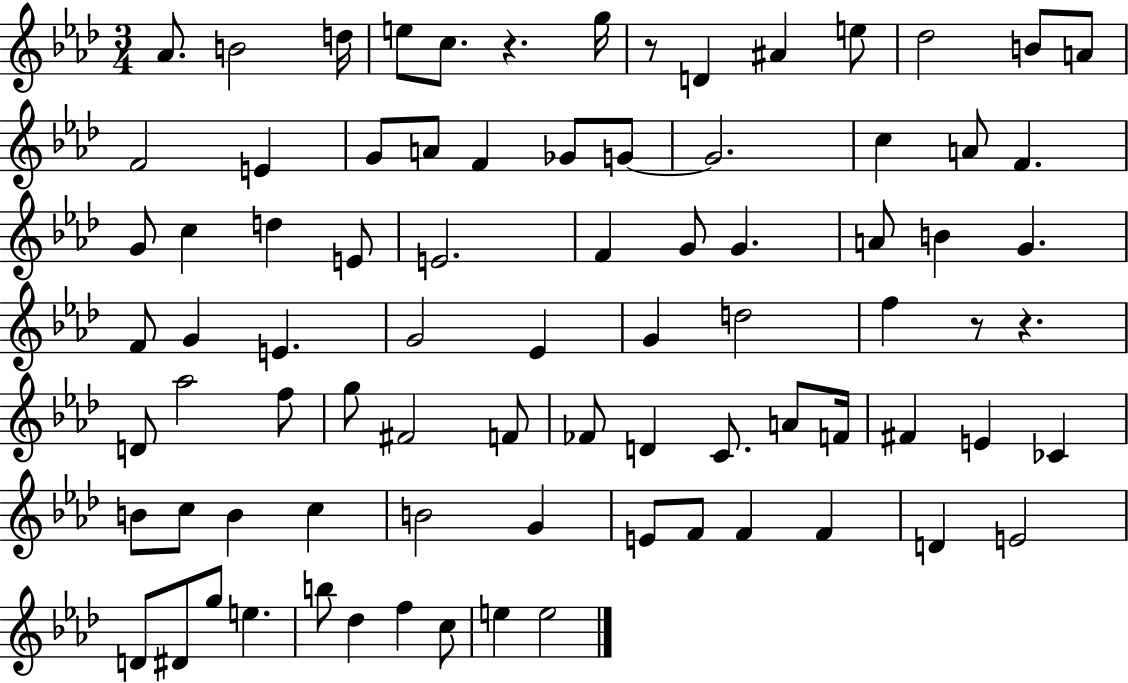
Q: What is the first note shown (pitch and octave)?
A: Ab4